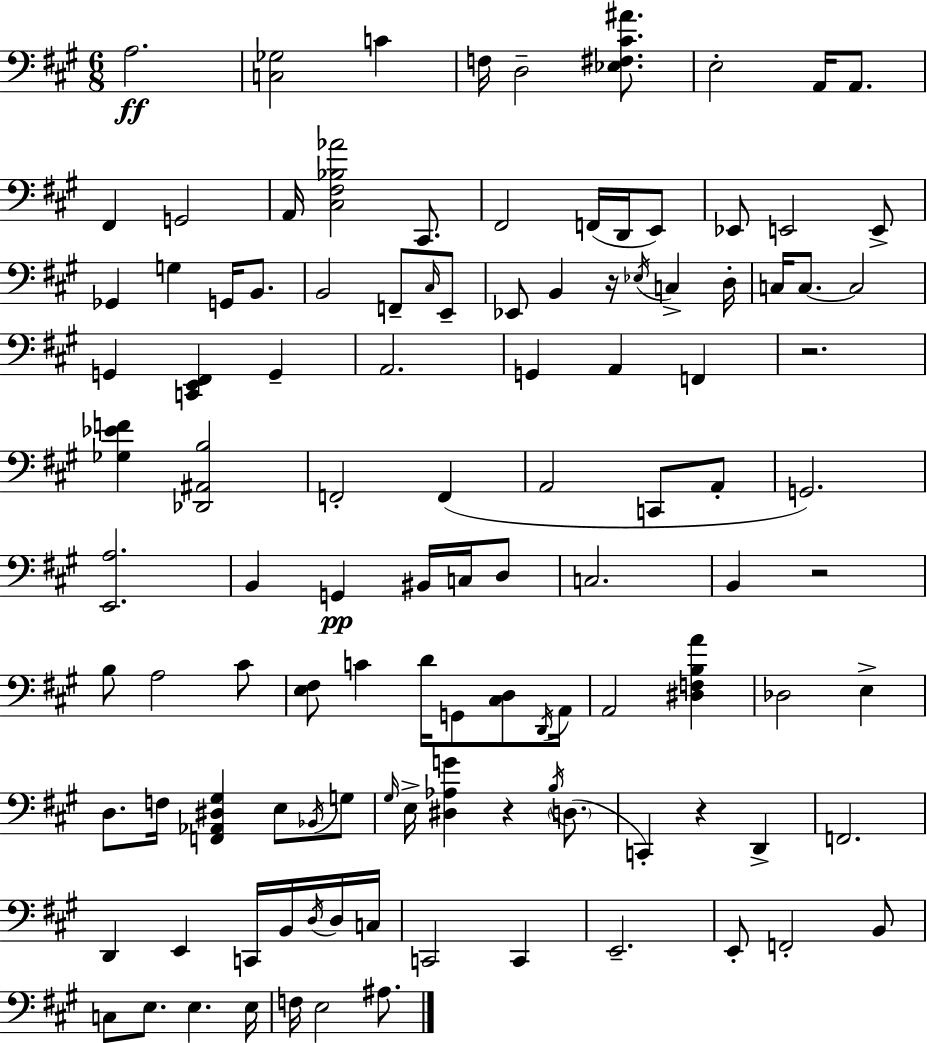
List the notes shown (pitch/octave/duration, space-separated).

A3/h. [C3,Gb3]/h C4/q F3/s D3/h [Eb3,F#3,C#4,A#4]/e. E3/h A2/s A2/e. F#2/q G2/h A2/s [C#3,F#3,Bb3,Ab4]/h C#2/e. F#2/h F2/s D2/s E2/e Eb2/e E2/h E2/e Gb2/q G3/q G2/s B2/e. B2/h F2/e {C#3/s} E2/e Eb2/e B2/q R/s {Eb3/s} C3/q D3/s C3/s C3/e. C3/h G2/q [C2,E2,F#2]/q G2/q A2/h. G2/q A2/q F2/q R/h. [Gb3,Eb4,F4]/q [Db2,A#2,B3]/h F2/h F2/q A2/h C2/e A2/e G2/h. [E2,A3]/h. B2/q G2/q B#2/s C3/s D3/e C3/h. B2/q R/h B3/e A3/h C#4/e [E3,F#3]/e C4/q D4/s G2/e [C#3,D3]/e {D2/s} A2/s A2/h [D#3,F3,B3,A4]/q Db3/h E3/q D3/e. F3/s [F2,Ab2,D#3,G#3]/q E3/e {Bb2/s} G3/e {G#3/s} E3/s [D#3,Ab3,G4]/q R/q {B3/s} D3/e. C2/q R/q D2/q F2/h. D2/q E2/q C2/s B2/s {D3/s} D3/s C3/s C2/h C2/q E2/h. E2/e F2/h B2/e C3/e E3/e. E3/q. E3/s F3/s E3/h A#3/e.